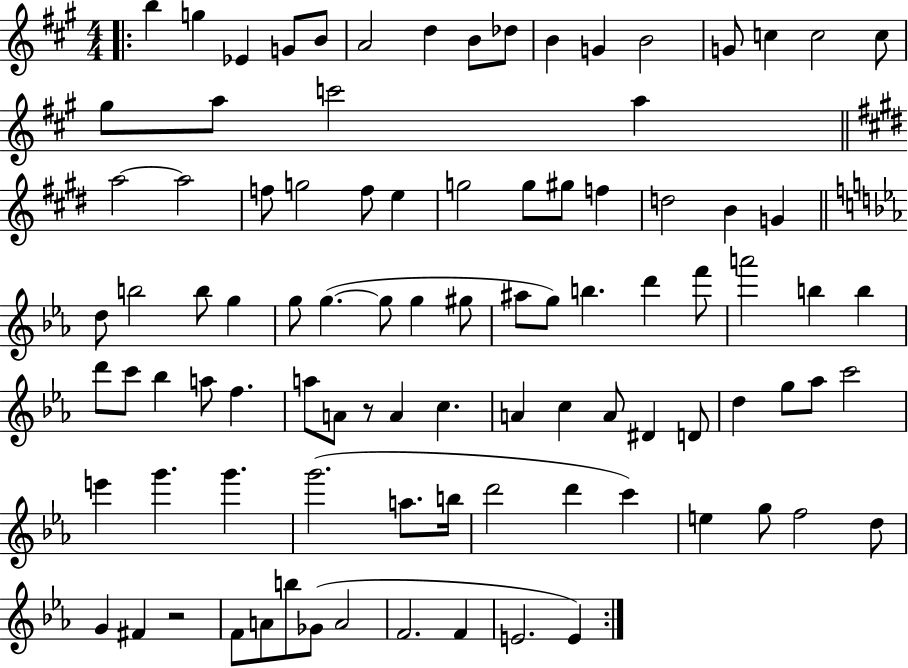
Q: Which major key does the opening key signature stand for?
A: A major